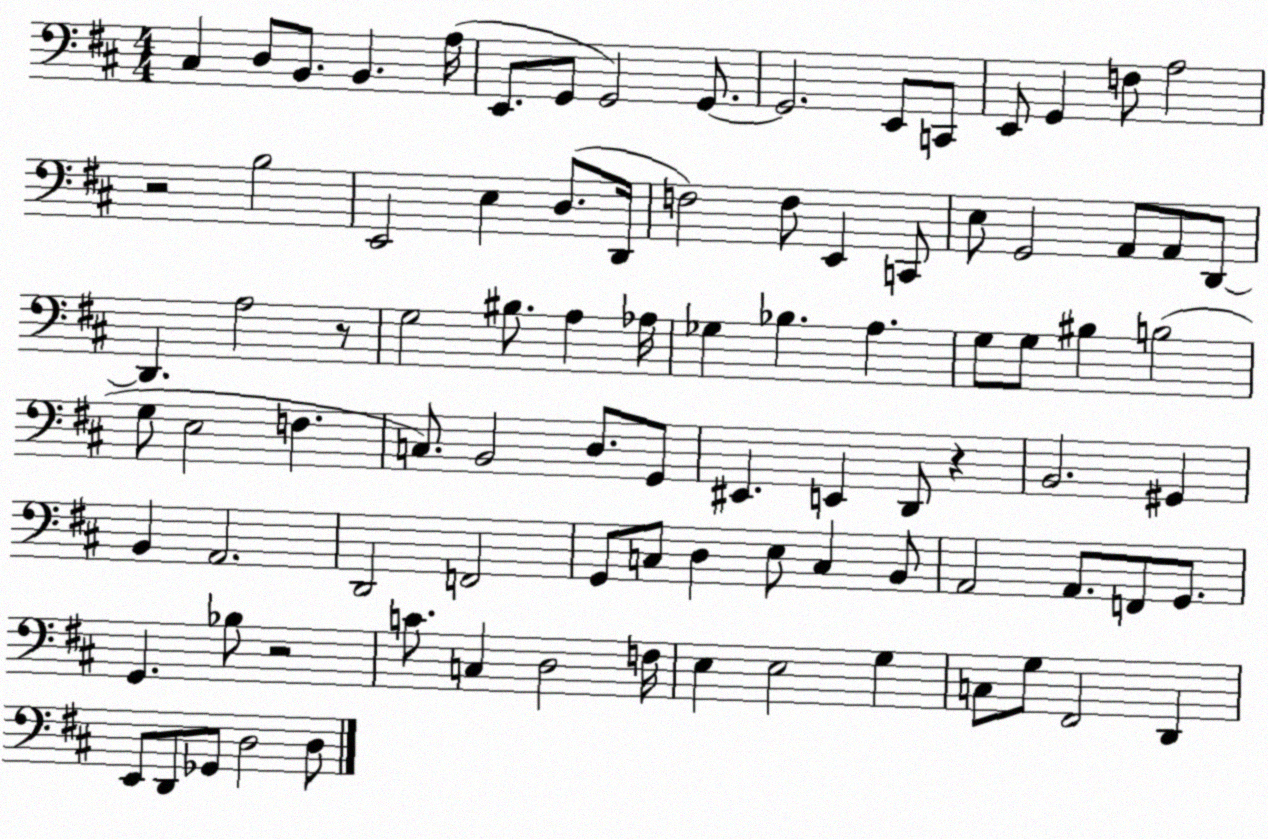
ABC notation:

X:1
T:
M:4/4
L:1/8
K:D clef=bass
C,2 D, B,,3/2 B,,3 (A,/2 | E,,3/2 G,, G,,4) G,,3/2- | G,,6 E,, =C,, | E,, G,,2 =F, A,4 |
z4 B,4 | E,,4 E,2 (D,3/2 D,,/2 | =F,4) =F, E,,2 =C,, | E, G,,4 A,, A,, D,,- |
D,,3 A,4 z | G,4 ^B,3/2 A,2 _A,/2 | _G,2 _B,3 A,3 | G, G, ^B,2 (=B,4 |
G, E,4 =F,3 | =C,3/2) B,,4 D,3/2 G,, | ^E,,3 =E,,2 D,, z2 | B,,6 ^G,,2 |
B,,2 A,,6 | D,,4 =F,,4 | G,, =C, D,2 E, =C,2 B,, | A,,4 A,,3/2 =F,, G,,3/2 |
G,,3 _B, z4 | =C3/2 =C,2 D,4 =F,/2 | E,2 E,4 G,2 | =C, G, F,,4 D,,2 |
E,, D,, _G,, D,4 D, |]